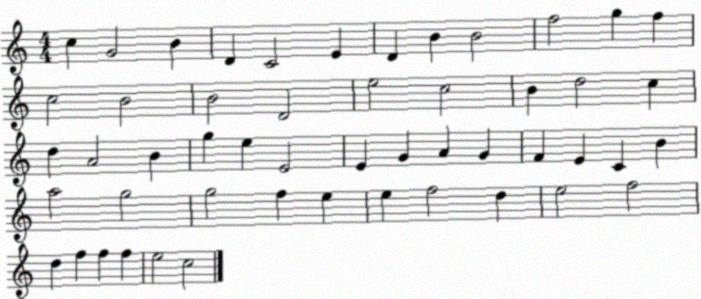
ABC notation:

X:1
T:
M:4/4
L:1/8
K:C
c2 G4 B2 | D2 C4 E2 | D2 B2 B4 | f4 g2 f2 |
c4 B4 | B4 D4 | e4 c4 | B2 d4 c2 |
d2 A4 B2 | g2 e2 E4 | E2 G2 A2 G2 | F2 E2 C2 B2 |
a4 g4 | g4 f2 e2 | e2 f4 d2 | e4 f4 |
d2 f2 f2 f2 | e4 c4 |]